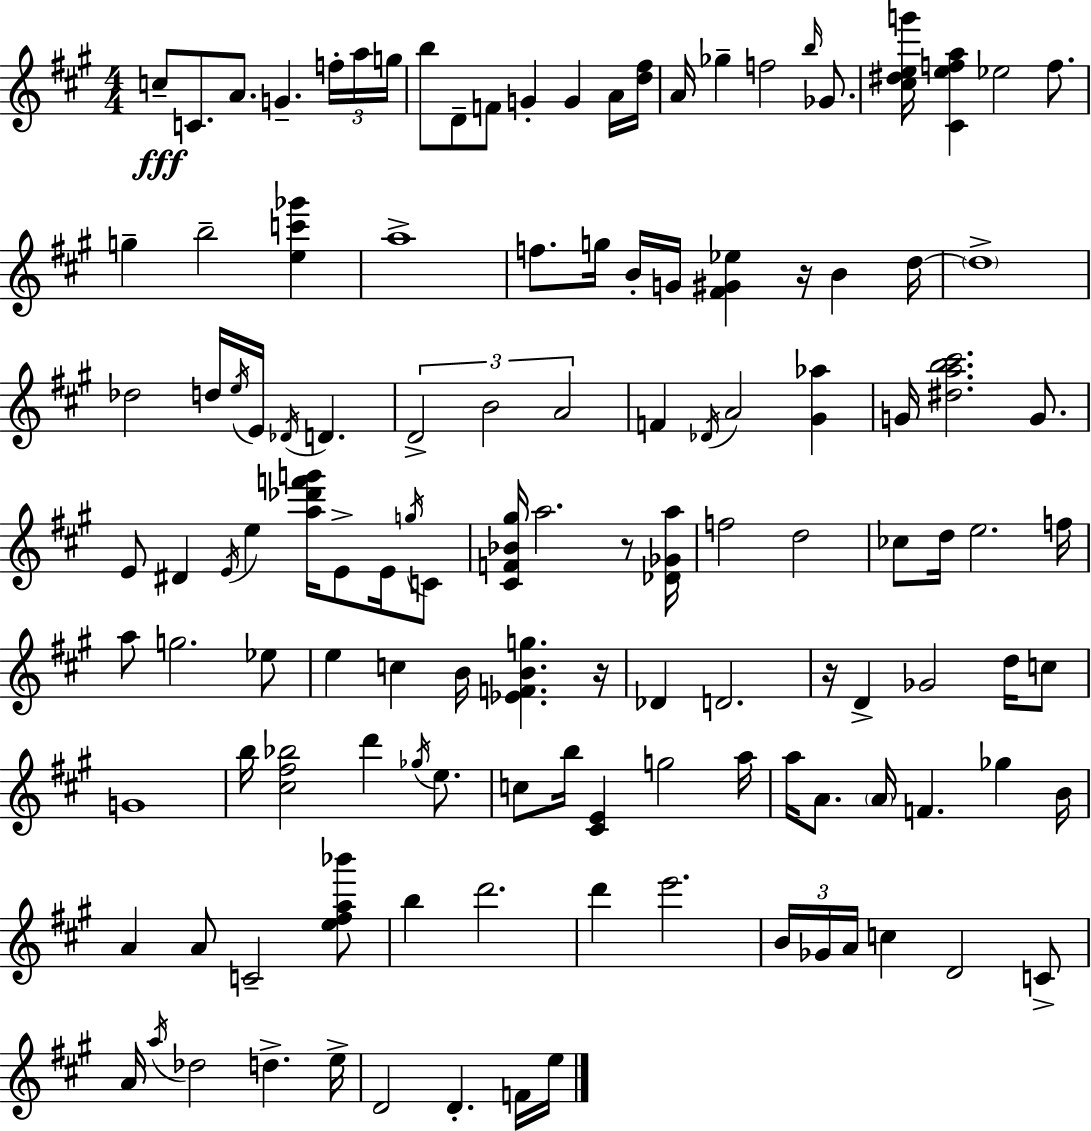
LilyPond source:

{
  \clef treble
  \numericTimeSignature
  \time 4/4
  \key a \major
  c''8--\fff c'8. a'8. g'4.-- \tuplet 3/2 { f''16-. a''16 g''16 } | b''8 d'8-- f'8 g'4-. g'4 a'16 <d'' fis''>16 | a'16 ges''4-- f''2 \grace { b''16 } ges'8. | <cis'' dis'' e'' g'''>16 <cis' e'' f'' a''>4 ees''2 f''8. | \break g''4-- b''2-- <e'' c''' ges'''>4 | a''1-> | f''8. g''16 b'16-. g'16 <fis' gis' ees''>4 r16 b'4 d''16~ | \parenthesize d''1-> | \break des''2 d''16 \acciaccatura { e''16 } e'16 \acciaccatura { des'16 } d'4. | \tuplet 3/2 { d'2-> b'2 a'2 } | f'4 \acciaccatura { des'16 } a'2 <gis' aes''>4 | g'16 <dis'' a'' b'' cis'''>2. g'8. | \break e'8 dis'4 \acciaccatura { e'16 } e''4 <a'' des''' f''' g'''>16 e'8-> e'16 \acciaccatura { g''16 } c'8 | <cis' f' bes' gis''>16 a''2. r8 <des' ges' a''>16 | f''2 d''2 | ces''8 d''16 e''2. f''16 | \break a''8 g''2. ees''8 | e''4 c''4 b'16 <ees' f' b' g''>4. r16 | des'4 d'2. | r16 d'4-> ges'2 d''16 c''8 | \break g'1 | b''16 <cis'' fis'' bes''>2 d'''4 \acciaccatura { ges''16 } e''8. | c''8 b''16 <cis' e'>4 g''2 a''16 | a''16 a'8. \parenthesize a'16 f'4. ges''4 b'16 | \break a'4 a'8 c'2-- <e'' fis'' a'' bes'''>8 | b''4 d'''2. | d'''4 e'''2. | \tuplet 3/2 { b'16 ges'16 a'16 } c''4 d'2 c'8-> | \break a'16 \acciaccatura { a''16 } des''2 d''4.-> e''16-> | d'2 d'4.-. f'16 e''16 | \bar "|."
}